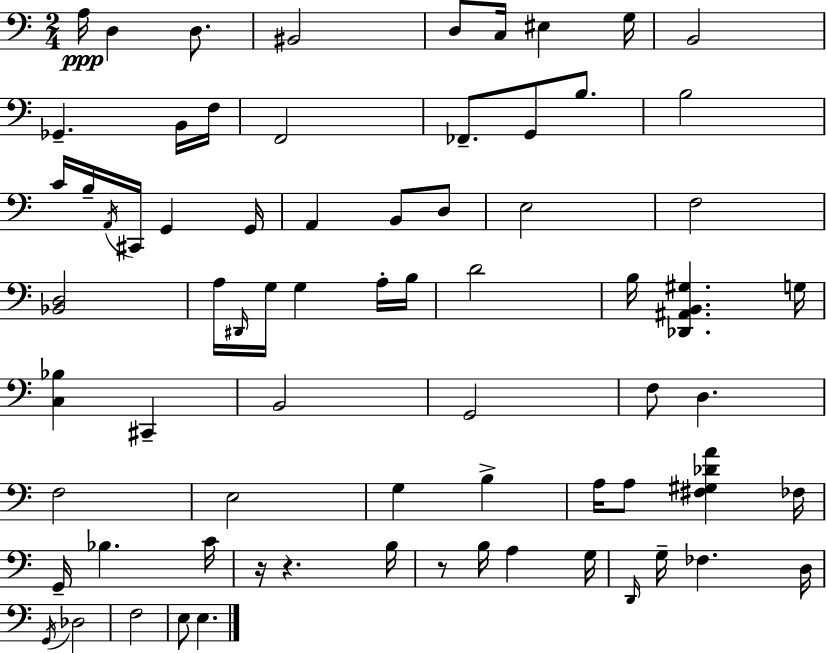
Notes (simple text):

A3/s D3/q D3/e. B#2/h D3/e C3/s E#3/q G3/s B2/h Gb2/q. B2/s F3/s F2/h Fb2/e. G2/e B3/e. B3/h C4/s B3/s {A2/s} C#2/s G2/q G2/s A2/q B2/e D3/e E3/h F3/h [Bb2,D3]/h A3/s {D#2/s} G3/s G3/q A3/s B3/s D4/h B3/s [Db2,A#2,B2,G#3]/q. G3/s [C3,Bb3]/q C#2/q B2/h G2/h F3/e D3/q. F3/h E3/h G3/q B3/q A3/s A3/e [F#3,G#3,Db4,A4]/q Fb3/s G2/s Bb3/q. C4/s R/s R/q. B3/s R/e B3/s A3/q G3/s {D2/s} G3/s Fb3/q. D3/s {G2/s} Db3/h F3/h E3/e E3/q.